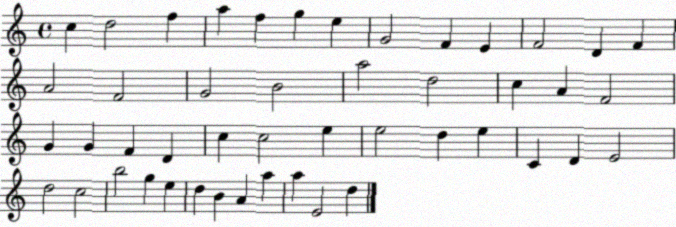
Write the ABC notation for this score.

X:1
T:
M:C
L:1/8
K:C
c2 d4 f2 | a2 f2 g2 e2 | G4 F2 E2 | F4 D2 F2 |
A4 F4 | G4 B4 | a4 d4 | c2 A2 F4 |
G2 G2 F2 D2 | c2 c4 e2 | e4 d2 e2 | C2 D2 E4 |
d4 c4 | b4 g2 e2 | d2 B2 A2 a2 | a2 E4 d2 |]